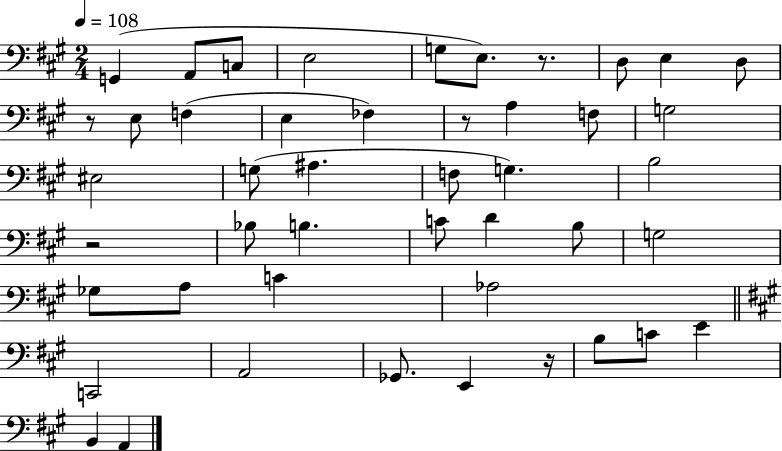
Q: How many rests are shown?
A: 5